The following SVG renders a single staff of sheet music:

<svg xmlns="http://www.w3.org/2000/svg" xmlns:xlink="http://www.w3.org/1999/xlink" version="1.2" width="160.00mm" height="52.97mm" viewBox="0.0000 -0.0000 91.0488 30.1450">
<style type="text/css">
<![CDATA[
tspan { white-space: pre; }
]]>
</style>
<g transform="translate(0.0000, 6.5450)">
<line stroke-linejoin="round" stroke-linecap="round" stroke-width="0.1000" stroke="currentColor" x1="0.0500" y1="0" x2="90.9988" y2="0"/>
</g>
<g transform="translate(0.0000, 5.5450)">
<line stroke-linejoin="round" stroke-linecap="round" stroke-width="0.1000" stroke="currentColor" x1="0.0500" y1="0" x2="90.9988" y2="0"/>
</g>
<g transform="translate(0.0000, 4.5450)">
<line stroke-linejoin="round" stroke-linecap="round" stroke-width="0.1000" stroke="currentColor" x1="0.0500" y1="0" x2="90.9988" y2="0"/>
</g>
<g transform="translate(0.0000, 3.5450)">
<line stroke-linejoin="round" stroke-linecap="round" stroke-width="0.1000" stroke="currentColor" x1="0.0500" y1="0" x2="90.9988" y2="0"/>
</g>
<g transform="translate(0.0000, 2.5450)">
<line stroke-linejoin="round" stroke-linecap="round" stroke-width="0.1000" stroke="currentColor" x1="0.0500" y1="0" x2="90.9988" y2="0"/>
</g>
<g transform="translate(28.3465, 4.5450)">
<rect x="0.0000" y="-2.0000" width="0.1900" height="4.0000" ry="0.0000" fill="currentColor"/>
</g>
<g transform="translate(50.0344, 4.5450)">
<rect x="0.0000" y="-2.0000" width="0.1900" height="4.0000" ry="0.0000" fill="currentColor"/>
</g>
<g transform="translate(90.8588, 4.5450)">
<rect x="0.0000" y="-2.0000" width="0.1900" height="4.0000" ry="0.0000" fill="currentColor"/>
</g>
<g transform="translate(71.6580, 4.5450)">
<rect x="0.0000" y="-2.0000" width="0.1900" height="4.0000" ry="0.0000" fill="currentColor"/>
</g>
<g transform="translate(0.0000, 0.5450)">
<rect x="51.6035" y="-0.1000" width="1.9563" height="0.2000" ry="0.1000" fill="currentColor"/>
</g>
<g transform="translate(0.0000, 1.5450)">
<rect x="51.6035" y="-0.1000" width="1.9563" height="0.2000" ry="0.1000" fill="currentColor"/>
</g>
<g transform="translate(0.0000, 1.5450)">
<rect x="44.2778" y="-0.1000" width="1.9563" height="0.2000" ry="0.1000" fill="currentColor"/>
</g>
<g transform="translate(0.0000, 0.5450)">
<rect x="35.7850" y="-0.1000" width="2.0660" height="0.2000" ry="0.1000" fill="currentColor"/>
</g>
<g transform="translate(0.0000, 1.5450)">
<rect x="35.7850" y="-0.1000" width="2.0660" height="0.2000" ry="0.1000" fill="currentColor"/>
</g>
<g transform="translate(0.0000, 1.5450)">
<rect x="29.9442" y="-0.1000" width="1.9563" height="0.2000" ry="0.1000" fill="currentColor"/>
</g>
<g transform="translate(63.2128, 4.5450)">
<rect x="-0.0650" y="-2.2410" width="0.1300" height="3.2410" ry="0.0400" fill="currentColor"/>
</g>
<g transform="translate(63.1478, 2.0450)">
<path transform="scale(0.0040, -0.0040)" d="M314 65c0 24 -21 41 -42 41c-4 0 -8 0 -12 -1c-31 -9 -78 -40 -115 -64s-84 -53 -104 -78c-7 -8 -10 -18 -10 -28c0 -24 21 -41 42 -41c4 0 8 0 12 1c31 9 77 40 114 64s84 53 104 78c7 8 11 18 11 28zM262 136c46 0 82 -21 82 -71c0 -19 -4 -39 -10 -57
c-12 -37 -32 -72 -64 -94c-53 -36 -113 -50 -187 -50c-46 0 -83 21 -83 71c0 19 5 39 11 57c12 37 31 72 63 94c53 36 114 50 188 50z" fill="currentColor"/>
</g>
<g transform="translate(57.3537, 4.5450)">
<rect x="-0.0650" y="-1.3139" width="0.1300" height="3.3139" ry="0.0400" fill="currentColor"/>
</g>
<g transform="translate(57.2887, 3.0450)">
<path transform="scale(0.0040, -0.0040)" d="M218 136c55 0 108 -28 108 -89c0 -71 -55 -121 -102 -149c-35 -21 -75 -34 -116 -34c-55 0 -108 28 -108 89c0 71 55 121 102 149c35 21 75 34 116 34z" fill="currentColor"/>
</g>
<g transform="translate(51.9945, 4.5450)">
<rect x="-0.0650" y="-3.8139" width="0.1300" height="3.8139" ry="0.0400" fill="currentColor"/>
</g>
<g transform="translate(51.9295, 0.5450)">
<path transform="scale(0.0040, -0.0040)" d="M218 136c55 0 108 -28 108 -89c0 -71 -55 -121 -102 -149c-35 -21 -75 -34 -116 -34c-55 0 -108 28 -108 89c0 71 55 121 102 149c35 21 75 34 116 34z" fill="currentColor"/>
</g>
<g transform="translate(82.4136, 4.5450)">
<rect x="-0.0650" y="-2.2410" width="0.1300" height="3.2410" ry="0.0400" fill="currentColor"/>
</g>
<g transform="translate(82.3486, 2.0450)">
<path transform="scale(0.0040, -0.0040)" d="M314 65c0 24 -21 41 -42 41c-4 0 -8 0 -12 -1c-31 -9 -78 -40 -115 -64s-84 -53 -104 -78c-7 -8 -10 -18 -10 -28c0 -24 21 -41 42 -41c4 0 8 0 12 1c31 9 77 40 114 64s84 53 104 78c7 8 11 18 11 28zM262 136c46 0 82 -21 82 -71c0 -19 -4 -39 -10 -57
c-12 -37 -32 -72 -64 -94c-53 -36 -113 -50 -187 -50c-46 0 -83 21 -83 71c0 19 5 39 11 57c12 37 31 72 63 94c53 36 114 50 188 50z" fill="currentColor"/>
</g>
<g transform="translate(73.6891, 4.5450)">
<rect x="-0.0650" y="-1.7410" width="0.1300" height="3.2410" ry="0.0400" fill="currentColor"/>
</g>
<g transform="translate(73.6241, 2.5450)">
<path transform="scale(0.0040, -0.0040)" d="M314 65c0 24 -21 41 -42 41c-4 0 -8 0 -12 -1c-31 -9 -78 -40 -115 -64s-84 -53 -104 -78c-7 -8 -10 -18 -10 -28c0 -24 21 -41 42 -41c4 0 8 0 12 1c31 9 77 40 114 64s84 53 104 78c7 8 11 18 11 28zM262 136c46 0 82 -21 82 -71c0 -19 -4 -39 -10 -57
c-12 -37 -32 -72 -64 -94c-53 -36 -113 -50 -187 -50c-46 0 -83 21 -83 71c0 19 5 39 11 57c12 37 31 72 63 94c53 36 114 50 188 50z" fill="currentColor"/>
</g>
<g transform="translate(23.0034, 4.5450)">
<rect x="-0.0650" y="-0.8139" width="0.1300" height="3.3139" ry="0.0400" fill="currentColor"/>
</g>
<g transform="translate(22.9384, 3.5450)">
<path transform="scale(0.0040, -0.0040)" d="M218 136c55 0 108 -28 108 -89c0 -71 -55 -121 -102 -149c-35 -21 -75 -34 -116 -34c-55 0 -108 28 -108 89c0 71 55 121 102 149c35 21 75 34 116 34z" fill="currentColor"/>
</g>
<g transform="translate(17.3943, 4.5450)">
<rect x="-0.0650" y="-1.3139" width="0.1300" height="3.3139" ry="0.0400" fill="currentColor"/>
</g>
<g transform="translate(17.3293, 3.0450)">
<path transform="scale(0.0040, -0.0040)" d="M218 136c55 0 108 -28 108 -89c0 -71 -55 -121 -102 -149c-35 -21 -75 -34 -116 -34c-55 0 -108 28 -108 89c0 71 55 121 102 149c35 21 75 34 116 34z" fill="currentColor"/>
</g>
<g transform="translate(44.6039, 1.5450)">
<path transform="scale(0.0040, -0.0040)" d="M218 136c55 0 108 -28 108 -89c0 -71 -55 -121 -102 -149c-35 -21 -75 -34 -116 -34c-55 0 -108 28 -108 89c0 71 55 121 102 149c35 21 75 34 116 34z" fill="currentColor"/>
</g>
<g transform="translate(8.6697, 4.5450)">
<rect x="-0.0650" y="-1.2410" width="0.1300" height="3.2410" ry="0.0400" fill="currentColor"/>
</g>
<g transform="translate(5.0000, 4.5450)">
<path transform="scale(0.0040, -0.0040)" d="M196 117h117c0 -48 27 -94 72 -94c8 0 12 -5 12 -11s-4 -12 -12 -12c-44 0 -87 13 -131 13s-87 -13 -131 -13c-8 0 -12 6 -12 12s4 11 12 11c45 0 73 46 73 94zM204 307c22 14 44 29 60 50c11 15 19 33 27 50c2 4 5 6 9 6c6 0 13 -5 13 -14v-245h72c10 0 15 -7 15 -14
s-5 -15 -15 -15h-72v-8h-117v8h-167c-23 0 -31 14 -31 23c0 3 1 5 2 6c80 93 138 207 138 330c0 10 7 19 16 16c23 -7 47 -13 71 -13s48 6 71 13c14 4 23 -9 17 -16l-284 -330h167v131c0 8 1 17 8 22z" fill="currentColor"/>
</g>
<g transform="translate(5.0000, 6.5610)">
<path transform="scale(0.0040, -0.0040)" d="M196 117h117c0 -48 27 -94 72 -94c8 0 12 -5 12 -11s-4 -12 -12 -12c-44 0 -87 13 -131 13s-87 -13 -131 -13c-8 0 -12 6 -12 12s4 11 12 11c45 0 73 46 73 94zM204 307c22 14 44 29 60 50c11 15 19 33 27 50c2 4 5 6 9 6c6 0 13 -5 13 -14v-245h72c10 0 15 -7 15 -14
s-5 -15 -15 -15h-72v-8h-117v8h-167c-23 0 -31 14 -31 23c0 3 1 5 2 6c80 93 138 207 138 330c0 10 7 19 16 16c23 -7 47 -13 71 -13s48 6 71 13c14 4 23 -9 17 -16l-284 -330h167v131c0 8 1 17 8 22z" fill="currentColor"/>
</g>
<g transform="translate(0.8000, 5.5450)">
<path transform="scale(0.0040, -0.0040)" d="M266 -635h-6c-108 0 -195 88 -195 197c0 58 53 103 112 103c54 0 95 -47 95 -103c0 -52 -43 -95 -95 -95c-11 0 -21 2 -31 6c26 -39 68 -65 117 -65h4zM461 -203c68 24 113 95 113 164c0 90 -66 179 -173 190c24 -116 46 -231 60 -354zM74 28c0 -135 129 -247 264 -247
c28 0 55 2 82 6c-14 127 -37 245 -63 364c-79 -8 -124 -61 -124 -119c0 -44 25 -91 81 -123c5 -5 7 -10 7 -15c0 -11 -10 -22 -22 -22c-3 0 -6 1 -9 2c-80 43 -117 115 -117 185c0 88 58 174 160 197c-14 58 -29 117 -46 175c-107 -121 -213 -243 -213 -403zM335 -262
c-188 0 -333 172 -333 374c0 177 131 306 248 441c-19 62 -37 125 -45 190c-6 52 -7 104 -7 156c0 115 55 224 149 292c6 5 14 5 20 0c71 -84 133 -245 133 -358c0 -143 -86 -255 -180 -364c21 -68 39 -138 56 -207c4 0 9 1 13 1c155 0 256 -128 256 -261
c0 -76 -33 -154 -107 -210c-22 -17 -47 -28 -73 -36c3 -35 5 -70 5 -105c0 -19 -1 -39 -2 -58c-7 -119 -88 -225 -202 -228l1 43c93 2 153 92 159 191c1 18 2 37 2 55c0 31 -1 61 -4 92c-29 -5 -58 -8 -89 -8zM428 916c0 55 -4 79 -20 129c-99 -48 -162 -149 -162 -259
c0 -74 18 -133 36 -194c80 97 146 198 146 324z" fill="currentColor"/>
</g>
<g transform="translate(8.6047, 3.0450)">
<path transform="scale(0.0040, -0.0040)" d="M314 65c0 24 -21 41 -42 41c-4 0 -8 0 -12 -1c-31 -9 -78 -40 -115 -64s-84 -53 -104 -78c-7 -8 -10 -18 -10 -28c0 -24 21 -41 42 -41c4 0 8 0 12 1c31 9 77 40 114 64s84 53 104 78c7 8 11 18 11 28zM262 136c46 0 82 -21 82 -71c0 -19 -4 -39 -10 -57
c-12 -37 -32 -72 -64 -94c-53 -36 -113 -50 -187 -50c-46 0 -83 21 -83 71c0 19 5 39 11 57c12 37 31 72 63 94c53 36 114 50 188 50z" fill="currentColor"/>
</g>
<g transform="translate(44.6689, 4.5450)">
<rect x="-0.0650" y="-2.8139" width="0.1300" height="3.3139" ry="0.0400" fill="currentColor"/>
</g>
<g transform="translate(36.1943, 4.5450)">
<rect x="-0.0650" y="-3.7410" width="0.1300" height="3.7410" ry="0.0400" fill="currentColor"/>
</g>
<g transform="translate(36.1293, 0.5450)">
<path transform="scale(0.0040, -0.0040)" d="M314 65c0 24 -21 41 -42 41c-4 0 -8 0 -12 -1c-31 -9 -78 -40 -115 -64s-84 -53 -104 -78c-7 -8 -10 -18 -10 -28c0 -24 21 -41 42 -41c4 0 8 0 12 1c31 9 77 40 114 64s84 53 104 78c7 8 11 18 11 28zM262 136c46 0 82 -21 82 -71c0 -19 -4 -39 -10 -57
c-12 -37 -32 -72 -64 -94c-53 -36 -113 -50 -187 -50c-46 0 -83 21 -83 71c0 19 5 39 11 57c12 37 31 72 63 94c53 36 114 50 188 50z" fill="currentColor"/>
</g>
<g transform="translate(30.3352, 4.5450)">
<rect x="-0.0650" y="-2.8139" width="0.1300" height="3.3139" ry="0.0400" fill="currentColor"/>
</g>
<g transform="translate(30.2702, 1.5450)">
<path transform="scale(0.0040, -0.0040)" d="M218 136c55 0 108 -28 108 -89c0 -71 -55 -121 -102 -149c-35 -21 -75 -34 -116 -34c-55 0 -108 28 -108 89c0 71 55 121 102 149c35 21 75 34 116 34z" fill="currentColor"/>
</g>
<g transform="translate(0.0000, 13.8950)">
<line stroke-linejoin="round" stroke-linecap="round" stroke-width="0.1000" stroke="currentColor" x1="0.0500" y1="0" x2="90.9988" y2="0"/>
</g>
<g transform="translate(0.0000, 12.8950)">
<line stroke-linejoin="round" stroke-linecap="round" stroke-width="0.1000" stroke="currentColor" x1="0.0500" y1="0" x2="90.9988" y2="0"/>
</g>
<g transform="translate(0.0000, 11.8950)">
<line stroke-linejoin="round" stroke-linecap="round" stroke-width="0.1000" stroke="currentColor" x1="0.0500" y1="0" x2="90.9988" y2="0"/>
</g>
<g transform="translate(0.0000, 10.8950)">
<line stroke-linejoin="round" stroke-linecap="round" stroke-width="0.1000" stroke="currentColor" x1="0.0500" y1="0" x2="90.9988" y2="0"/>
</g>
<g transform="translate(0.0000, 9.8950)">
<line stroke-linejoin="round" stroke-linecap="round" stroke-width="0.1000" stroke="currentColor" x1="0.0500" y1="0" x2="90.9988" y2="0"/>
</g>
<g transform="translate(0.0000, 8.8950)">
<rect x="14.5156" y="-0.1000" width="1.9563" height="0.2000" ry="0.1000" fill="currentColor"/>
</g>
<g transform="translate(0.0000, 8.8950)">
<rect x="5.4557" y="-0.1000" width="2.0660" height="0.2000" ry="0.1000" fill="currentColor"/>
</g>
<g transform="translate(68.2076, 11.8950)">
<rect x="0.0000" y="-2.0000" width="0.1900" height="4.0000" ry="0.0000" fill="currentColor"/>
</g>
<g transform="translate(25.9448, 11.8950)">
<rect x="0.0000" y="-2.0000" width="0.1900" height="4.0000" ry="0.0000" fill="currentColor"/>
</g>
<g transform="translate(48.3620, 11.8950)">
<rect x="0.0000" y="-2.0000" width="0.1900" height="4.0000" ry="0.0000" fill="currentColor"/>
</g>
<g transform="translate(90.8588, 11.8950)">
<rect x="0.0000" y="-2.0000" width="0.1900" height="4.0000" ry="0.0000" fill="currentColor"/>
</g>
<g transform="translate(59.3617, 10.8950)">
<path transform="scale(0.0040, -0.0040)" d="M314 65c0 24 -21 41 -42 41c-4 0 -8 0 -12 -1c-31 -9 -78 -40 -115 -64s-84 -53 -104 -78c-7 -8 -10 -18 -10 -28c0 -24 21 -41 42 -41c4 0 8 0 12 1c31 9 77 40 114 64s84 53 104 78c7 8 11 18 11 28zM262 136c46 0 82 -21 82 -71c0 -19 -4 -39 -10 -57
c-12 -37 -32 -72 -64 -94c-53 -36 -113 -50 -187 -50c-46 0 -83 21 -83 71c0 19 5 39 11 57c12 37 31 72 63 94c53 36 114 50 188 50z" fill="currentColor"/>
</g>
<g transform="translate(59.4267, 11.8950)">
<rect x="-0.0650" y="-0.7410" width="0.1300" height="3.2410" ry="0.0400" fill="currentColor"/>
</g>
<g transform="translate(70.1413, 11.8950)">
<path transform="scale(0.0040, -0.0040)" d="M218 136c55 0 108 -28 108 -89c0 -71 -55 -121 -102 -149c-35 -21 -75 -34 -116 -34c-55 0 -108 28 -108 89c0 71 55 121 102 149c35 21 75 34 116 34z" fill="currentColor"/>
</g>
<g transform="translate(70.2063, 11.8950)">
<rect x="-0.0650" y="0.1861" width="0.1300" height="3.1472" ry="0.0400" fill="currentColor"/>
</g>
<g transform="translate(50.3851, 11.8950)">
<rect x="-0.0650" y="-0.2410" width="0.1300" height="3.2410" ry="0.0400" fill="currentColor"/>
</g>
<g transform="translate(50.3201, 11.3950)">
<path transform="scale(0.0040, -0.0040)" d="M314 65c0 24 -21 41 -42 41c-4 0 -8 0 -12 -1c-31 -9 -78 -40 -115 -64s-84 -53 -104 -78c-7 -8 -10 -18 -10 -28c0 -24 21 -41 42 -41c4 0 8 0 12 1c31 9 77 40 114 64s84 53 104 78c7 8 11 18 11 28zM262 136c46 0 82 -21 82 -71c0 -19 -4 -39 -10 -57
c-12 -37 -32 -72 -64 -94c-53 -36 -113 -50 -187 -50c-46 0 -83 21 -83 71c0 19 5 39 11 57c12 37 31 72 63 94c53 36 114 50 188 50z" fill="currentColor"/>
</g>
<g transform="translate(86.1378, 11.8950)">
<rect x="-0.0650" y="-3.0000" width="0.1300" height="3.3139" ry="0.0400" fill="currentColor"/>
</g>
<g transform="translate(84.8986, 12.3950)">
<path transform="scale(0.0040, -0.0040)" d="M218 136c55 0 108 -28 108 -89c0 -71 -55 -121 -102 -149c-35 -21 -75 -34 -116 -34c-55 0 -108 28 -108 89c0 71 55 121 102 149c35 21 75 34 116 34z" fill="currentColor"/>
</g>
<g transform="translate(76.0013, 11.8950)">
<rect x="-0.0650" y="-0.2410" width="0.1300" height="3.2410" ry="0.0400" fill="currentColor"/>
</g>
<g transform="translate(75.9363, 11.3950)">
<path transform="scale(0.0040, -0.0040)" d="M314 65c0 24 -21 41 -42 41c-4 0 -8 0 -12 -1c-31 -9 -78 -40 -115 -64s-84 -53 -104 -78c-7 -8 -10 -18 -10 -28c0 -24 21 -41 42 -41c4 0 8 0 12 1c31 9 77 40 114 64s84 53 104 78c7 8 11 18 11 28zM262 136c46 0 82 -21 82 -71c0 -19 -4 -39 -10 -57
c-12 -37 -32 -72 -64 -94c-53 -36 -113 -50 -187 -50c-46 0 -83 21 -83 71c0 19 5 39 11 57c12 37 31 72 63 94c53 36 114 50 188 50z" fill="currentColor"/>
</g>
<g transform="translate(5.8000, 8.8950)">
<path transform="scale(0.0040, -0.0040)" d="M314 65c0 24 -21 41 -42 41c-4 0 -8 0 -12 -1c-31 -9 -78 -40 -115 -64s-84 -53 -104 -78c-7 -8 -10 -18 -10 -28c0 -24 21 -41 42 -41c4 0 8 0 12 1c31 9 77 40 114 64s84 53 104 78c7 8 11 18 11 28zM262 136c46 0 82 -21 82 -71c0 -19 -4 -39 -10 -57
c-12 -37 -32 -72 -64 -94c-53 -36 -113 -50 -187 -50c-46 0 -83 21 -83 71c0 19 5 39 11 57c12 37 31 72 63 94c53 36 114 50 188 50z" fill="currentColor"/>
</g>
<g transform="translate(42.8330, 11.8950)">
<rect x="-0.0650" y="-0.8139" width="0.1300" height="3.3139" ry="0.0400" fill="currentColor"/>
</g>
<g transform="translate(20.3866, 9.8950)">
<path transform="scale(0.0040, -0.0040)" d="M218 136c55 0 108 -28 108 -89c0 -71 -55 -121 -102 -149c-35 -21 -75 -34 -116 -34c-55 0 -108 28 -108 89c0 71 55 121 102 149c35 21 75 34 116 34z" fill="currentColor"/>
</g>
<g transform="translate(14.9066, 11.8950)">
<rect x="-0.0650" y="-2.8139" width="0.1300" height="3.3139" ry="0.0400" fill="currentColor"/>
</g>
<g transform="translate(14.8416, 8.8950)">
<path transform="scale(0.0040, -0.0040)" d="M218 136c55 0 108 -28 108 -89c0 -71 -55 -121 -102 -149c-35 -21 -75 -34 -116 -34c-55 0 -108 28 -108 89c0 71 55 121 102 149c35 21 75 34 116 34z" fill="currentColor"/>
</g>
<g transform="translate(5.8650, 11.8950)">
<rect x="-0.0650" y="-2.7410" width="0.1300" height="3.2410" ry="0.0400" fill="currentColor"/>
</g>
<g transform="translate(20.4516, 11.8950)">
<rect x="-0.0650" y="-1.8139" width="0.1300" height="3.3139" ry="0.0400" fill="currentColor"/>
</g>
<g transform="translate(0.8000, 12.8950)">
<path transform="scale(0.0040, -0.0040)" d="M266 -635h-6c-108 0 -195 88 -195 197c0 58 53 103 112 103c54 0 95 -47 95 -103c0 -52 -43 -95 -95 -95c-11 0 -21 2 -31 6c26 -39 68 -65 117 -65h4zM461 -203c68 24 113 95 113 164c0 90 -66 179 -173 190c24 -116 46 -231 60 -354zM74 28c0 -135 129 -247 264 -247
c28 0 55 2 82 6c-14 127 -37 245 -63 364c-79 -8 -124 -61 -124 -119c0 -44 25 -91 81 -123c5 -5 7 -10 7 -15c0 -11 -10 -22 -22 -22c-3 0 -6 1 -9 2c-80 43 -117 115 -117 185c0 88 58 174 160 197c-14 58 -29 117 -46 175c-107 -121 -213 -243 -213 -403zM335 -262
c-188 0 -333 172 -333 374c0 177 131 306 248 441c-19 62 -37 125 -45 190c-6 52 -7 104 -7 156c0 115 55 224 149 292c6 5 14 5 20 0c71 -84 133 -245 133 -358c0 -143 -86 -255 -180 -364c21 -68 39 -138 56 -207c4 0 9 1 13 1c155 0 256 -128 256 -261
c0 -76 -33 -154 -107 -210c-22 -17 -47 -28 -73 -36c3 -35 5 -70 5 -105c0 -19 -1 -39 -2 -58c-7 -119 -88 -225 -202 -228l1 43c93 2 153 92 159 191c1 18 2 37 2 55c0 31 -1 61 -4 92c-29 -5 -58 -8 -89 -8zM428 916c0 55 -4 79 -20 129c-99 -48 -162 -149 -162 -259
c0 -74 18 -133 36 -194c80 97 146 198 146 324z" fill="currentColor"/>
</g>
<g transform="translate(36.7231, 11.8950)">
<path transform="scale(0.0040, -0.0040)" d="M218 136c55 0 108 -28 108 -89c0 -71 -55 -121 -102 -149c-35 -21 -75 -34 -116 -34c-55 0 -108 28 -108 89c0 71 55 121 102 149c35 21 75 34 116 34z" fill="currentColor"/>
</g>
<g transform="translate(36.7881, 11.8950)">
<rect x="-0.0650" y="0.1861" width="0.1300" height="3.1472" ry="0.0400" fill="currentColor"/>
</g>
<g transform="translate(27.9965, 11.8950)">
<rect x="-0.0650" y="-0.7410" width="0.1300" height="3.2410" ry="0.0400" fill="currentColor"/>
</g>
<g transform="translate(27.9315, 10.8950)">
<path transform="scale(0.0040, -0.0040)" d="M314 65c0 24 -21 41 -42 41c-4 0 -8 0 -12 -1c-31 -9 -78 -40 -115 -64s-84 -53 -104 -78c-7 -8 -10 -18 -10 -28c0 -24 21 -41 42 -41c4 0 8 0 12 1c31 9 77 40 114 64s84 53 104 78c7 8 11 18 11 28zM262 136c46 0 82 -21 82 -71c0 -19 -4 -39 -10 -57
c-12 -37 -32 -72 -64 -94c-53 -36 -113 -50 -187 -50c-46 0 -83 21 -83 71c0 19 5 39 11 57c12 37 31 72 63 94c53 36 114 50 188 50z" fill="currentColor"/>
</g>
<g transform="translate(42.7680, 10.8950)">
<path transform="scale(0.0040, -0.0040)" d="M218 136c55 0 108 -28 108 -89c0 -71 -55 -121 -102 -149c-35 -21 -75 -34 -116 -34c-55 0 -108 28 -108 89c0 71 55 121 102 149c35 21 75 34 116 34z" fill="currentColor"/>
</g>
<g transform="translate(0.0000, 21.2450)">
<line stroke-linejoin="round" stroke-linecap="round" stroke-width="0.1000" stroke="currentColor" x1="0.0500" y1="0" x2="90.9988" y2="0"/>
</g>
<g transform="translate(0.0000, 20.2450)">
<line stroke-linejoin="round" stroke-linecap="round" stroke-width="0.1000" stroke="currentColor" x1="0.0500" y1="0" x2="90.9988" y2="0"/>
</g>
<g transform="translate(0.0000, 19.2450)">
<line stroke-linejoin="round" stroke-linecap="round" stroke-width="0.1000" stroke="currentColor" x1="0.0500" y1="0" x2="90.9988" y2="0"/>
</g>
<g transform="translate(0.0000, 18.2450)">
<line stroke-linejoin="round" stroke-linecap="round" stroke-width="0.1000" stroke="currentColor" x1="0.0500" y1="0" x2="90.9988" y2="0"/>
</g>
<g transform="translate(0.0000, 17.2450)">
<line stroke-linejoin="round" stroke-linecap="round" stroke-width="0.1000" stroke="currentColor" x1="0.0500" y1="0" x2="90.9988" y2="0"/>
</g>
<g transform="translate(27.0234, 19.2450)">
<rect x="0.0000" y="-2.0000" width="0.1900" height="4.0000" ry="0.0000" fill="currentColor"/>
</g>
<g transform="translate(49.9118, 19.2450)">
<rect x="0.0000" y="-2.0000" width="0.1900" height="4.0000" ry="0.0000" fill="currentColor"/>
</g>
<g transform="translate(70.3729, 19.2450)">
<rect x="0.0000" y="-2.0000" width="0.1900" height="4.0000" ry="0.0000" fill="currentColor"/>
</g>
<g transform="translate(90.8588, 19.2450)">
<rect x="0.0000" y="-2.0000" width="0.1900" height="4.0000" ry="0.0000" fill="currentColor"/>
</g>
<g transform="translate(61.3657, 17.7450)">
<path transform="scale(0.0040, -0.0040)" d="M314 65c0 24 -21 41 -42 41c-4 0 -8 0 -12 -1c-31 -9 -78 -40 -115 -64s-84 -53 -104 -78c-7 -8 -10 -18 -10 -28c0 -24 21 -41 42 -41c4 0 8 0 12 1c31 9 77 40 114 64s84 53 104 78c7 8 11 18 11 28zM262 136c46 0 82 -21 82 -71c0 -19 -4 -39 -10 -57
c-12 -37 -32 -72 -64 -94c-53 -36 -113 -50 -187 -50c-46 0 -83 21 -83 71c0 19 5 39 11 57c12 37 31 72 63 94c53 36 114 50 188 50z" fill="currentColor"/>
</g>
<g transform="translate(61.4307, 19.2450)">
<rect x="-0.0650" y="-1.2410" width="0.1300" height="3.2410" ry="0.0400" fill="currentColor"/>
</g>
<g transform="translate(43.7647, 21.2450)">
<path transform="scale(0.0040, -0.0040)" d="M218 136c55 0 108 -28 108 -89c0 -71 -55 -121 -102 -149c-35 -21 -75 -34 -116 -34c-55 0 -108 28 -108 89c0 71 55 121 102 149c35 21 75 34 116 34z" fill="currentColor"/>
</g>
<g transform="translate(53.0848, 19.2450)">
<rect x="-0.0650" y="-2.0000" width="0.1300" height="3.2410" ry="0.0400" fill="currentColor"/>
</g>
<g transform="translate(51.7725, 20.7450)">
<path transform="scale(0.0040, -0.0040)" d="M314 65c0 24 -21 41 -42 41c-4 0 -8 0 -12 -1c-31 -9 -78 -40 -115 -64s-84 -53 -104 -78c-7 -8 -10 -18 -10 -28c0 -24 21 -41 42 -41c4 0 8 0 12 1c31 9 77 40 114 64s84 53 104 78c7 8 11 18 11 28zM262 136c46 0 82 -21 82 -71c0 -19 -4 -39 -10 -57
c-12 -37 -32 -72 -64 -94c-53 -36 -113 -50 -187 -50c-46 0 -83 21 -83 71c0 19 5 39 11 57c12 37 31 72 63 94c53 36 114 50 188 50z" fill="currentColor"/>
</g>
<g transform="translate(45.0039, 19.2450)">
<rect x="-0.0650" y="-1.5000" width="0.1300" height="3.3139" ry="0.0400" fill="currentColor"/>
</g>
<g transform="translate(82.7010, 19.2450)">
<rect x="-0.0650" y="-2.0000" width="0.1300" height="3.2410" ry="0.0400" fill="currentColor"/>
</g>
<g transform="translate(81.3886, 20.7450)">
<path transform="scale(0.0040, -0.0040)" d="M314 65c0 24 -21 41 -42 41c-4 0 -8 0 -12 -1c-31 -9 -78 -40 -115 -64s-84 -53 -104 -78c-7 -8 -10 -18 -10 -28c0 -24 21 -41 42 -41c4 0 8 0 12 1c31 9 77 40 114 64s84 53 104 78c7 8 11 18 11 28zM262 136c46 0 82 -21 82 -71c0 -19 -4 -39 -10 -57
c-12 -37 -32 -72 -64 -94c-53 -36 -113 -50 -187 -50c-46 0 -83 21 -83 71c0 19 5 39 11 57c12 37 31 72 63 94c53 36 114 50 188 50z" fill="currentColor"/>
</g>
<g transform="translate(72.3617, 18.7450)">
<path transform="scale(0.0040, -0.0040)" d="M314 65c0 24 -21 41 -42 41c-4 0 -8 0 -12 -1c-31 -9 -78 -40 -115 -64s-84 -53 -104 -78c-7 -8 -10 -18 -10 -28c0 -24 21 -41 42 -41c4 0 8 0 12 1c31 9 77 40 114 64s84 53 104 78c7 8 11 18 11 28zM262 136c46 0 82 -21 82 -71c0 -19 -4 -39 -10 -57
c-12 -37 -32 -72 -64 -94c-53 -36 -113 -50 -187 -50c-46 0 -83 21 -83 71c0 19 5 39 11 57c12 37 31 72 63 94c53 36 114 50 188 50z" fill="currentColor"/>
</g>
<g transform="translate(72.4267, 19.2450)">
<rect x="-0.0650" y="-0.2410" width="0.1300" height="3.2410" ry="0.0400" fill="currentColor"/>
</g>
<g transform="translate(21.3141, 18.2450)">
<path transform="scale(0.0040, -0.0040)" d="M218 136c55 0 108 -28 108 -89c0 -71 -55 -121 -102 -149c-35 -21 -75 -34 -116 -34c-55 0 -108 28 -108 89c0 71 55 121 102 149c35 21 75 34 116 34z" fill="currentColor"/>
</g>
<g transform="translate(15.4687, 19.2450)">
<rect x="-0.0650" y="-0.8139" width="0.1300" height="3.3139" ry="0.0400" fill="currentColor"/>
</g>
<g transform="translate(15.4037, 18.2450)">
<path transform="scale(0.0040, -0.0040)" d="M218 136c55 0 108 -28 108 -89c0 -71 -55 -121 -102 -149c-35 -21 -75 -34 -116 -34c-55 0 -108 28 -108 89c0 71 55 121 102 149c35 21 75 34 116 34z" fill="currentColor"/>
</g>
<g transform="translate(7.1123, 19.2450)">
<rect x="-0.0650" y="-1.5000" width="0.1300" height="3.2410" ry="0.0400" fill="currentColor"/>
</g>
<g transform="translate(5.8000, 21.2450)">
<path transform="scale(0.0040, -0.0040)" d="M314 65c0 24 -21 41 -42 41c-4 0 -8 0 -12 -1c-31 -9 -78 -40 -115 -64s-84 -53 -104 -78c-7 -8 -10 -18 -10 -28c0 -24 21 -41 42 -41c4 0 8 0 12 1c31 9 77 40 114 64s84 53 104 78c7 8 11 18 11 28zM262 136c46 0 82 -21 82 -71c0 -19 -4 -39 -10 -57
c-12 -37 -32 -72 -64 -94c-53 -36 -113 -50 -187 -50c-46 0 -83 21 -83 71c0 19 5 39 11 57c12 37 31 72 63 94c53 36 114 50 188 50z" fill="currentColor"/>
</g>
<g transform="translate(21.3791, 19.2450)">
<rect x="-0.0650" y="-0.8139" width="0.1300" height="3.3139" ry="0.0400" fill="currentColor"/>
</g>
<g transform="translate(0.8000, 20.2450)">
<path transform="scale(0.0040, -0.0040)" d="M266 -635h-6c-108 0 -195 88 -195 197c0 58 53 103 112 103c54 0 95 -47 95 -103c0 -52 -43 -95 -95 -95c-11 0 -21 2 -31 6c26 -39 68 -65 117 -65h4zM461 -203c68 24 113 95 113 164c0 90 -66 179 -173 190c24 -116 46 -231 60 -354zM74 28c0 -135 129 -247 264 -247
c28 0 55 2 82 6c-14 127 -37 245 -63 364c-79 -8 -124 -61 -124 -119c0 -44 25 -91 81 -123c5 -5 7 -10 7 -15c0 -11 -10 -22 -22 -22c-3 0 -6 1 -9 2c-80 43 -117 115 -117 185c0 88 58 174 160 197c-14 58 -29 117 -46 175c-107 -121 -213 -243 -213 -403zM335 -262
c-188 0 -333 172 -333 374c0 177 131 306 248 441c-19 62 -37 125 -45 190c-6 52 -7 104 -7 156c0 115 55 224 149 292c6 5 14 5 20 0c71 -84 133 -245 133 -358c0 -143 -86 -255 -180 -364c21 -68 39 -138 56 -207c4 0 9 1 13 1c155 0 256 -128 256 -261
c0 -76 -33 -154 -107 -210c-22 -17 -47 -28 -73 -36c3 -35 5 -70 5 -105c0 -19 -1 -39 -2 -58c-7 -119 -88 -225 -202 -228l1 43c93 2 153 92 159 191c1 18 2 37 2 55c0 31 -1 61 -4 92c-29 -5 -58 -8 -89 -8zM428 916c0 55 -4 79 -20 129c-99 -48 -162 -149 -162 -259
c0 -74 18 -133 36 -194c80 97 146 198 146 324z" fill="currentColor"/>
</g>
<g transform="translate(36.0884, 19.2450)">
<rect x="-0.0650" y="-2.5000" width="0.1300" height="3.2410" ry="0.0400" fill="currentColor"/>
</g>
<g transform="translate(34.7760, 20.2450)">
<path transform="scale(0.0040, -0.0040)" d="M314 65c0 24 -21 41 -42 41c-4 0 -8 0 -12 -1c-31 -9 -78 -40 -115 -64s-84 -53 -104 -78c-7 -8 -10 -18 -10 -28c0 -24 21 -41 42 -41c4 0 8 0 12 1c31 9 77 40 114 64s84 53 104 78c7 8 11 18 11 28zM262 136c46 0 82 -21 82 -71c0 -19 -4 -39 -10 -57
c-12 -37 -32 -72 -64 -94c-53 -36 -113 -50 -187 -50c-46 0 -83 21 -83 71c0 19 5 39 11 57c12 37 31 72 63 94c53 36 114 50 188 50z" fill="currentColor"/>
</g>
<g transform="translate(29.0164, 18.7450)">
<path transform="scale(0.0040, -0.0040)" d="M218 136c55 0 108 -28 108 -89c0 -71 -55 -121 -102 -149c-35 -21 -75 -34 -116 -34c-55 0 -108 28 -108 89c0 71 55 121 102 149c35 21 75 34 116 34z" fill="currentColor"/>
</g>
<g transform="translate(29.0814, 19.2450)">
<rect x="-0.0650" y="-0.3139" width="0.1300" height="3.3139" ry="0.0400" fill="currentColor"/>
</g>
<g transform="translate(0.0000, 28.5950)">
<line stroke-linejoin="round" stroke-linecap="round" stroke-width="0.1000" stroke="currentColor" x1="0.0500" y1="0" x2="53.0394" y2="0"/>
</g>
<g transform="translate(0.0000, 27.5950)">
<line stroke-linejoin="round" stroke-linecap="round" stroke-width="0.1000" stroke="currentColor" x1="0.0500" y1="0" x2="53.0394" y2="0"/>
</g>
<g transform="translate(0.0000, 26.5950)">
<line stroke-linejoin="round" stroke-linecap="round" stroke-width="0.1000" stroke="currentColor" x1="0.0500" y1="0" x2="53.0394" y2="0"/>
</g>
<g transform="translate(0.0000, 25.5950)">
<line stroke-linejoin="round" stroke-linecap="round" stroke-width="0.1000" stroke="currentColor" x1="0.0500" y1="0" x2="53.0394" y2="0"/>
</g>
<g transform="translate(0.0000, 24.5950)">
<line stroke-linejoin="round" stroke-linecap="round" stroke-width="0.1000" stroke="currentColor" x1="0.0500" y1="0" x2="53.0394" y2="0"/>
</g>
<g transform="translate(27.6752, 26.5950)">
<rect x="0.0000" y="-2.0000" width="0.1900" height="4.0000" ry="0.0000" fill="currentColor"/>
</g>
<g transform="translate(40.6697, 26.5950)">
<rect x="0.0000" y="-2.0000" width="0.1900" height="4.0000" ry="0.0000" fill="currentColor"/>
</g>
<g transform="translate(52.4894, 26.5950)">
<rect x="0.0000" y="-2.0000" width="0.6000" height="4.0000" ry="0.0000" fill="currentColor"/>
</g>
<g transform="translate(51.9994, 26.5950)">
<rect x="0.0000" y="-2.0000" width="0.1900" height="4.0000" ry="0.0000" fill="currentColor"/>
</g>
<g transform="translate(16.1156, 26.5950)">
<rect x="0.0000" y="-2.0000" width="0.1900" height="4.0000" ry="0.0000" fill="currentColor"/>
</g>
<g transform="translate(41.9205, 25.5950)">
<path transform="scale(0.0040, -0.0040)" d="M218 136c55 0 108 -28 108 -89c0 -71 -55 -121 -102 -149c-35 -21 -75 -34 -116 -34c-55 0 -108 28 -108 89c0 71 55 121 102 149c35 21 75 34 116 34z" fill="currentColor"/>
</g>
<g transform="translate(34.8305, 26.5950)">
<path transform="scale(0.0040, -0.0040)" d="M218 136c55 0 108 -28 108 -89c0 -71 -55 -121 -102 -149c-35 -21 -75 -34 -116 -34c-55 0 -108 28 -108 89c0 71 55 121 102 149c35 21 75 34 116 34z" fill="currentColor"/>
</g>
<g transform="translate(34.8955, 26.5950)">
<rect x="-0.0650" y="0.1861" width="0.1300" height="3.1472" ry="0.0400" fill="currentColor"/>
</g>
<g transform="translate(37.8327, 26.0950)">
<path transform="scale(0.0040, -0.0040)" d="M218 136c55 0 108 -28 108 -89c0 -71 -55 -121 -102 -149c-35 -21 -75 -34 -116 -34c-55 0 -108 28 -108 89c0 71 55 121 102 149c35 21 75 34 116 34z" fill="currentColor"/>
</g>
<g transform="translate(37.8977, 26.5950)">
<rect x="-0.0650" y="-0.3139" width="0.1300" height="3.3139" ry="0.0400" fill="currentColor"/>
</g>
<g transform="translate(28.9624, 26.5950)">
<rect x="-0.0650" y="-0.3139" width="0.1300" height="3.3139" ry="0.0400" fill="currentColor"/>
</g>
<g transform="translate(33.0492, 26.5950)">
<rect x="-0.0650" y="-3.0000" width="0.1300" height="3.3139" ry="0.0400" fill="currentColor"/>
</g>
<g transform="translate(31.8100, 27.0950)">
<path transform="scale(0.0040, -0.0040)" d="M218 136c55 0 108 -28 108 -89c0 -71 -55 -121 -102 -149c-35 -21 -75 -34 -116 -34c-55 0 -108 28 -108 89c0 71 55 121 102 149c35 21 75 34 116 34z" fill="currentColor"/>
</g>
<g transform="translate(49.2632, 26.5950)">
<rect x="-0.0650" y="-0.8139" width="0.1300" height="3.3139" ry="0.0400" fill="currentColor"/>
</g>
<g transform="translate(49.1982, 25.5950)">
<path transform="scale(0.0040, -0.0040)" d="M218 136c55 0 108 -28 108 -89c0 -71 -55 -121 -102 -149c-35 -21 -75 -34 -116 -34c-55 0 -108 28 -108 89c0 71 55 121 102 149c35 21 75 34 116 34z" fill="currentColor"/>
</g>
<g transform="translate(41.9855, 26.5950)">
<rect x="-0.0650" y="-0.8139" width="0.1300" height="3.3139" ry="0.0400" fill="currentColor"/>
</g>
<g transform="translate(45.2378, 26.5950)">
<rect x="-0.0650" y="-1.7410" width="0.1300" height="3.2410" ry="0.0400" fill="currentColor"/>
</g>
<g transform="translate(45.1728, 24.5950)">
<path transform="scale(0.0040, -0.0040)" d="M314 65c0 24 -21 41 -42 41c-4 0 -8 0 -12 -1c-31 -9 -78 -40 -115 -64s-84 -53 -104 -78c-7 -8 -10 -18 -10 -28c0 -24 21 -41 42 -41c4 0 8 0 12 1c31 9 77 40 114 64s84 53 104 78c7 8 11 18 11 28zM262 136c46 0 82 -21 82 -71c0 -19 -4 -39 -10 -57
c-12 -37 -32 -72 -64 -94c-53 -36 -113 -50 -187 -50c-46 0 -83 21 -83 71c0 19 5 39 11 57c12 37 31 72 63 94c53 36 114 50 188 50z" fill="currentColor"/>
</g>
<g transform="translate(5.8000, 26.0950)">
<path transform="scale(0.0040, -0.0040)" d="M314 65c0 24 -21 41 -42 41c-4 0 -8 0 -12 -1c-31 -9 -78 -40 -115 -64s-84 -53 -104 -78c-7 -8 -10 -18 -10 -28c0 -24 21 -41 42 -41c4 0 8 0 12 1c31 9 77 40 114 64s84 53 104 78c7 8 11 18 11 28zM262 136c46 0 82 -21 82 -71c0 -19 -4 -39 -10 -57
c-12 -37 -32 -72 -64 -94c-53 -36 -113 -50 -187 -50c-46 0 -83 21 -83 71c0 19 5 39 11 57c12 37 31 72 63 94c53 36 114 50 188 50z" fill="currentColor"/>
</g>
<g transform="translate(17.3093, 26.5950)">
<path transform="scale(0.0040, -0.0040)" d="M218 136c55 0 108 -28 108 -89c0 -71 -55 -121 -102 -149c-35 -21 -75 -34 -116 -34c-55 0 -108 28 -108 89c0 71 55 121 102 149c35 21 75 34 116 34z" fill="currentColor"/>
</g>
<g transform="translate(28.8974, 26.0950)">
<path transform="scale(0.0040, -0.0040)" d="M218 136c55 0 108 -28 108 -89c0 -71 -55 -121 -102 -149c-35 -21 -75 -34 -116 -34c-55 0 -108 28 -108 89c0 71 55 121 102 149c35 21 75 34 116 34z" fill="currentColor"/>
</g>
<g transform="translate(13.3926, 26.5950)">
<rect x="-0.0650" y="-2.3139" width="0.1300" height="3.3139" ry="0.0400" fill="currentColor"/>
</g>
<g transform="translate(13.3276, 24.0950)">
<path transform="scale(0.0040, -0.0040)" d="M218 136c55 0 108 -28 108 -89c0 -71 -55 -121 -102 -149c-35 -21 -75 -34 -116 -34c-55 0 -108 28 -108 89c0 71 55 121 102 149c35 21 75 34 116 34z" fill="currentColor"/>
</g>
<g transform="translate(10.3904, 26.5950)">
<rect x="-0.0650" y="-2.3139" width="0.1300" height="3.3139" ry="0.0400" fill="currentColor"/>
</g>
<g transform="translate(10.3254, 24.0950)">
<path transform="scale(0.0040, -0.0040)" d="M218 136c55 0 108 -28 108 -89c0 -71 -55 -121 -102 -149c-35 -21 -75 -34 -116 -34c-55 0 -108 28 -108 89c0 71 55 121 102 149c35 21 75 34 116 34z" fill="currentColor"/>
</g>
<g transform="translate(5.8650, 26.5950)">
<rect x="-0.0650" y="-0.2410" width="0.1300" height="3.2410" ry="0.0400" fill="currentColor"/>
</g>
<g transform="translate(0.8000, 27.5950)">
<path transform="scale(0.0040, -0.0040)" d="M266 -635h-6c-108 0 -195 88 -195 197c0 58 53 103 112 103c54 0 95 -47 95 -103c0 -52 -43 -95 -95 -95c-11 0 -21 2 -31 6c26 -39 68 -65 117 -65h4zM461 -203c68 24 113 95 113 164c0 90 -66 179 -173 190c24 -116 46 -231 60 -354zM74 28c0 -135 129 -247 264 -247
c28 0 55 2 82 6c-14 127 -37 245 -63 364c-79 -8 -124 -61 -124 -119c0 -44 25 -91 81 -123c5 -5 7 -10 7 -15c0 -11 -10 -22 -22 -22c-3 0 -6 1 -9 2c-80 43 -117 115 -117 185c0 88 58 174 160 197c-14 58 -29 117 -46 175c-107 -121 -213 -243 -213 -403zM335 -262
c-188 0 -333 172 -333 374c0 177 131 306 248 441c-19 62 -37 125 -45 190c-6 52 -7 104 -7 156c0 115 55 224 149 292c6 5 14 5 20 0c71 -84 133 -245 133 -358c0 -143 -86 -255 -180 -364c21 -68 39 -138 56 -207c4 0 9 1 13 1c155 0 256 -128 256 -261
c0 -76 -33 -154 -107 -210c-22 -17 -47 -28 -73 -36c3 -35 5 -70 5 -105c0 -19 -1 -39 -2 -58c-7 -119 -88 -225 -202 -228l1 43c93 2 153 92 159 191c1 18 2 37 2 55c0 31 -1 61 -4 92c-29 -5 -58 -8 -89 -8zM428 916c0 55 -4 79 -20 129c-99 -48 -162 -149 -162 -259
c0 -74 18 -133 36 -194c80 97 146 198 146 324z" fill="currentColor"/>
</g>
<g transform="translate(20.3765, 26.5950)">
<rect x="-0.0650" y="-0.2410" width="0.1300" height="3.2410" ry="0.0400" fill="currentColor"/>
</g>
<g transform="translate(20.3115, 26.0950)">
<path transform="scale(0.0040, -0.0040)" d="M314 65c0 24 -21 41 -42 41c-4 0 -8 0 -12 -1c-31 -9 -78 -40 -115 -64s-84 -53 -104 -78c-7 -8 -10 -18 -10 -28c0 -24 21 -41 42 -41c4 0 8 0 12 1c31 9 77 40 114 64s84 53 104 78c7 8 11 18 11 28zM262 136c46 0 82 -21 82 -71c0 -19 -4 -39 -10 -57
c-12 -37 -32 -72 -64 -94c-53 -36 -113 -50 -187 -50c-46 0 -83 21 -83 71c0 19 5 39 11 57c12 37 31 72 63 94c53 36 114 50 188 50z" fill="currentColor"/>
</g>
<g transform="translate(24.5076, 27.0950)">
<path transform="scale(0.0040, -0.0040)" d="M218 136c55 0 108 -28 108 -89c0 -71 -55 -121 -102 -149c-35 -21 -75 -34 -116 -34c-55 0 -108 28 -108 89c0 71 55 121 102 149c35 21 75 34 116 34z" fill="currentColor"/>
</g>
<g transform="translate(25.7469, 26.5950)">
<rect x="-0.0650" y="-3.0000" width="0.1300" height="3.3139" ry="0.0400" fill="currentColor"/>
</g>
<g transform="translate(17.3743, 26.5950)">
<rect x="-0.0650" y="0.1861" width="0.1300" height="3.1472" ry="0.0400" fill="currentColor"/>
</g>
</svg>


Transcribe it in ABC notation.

X:1
T:
M:4/4
L:1/8
K:C
e4 e2 d2 | a2 c'4 a2 | c'2 e2 g4 | f4 g4 |
a4 a2 f2 | d4 B2 d2 | c4 d4 | B2 c4 A2 |
E4 d2 d2 | c2 G4 E2 | F4 e4 | c4 F4 |
c4 g2 g2 | B2 c4 A2 | c2 A2 B2 c2 | d2 f4 d2 |]